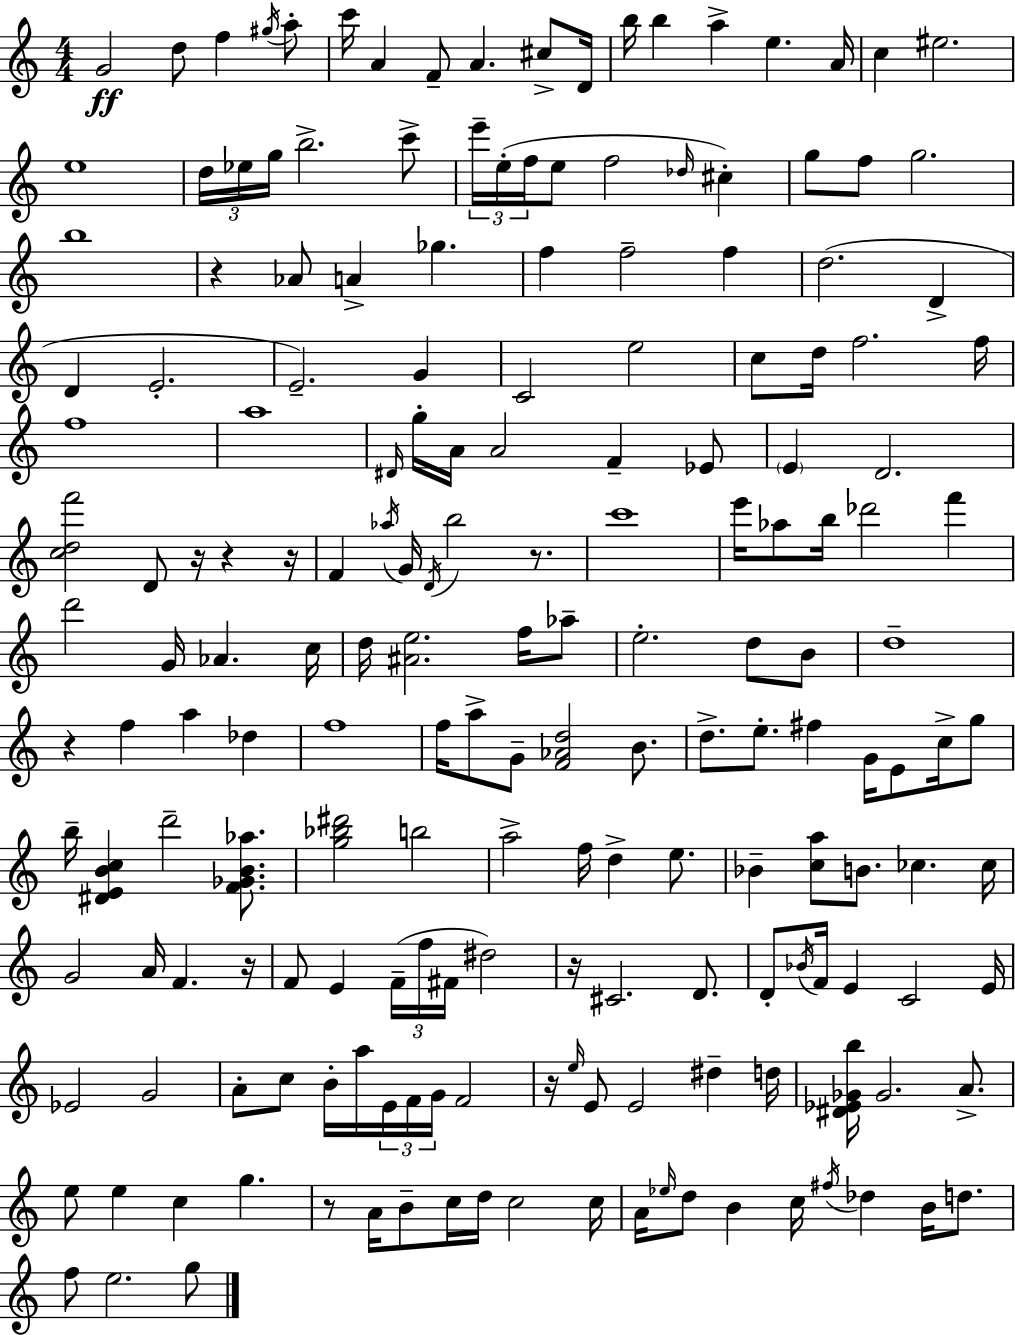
X:1
T:
M:4/4
L:1/8
K:Am
!ff!G4 d f2 {/^g/2} .a | c'/2 A2 !tenuto!F A3 !accent!^c D/2 | b/2 b2 !accent!a2 e3 A/2 | c2 ^e6 |
e8 | (3d/2 _e/2 g/2 !accent!b6 !accent!c' | (3!tenuto!e'/2 (.e/2 f/2 e f4 {_d/2} .^c2) | g f g6 |
b8 | z2 _A !accent!=A2 _g3 | f2 !tenuto!f4 f2 | (d6 !accent!D2 |
D2 .E6 | !tenuto!E6) G2 | C4 e4 | c d/2 f6 f/2 |
f8 | a8 | {^D/2} .g/2 A/2 A4 !tenuto!F2 _E | E2 D6 |
[cdf']4 D z/2 z2 z/2 | F2 {/_a/2} G/2 {/D/2} b4 z3/2 | c'8 | e'/2 _a b/2 _d'4 f'2 |
d'4 G/2 _A3 c/2 | d/2 [^Ae]6 f/2 !tenuto!_a | .e6 d B | !tenuto!d8 |
z2 f2 a2 _d2 | f8 | f/2 !accent!a !tenuto!G [F_Ad]4 B3/2 | !accent!d3/2 .e3/2 ^f2 G/2 E !accent!c/2 g |
!tenuto!b/2 [^DEBc]2 !tenuto!=d'4 [F_GB_a]3/2 | [g_b^d']4 =b4 | !accent!a4 f/2 !accent!d2 e3/2 | !tenuto!_B2 [ca] =B3/2 _c3 _c/2 |
G4 A/2 F3 z/2 | F E2 (3(!tenuto!F/2 f/2 ^F/2 ^d4) | z/2 ^C6 D3/2 | .D {/_B/2} F/2 E2 C4 E/2 |
_E4 G4 | .A c .B/2 a/2 (3E/2 F/2 G/2 F4 | z/2 {e/2} E E4 !tenuto!^d2 =d/2 | [^D_E_Gb]/2 _G6 !accent!A3/2 |
e e2 c2 g3 | z A/2 !tenuto!B c/2 d/2 c4 c/2 | A/2 {_e/2} d B2 c/2 {/^f/2} _d2 B/2 =d3/2 | f e6 g |]